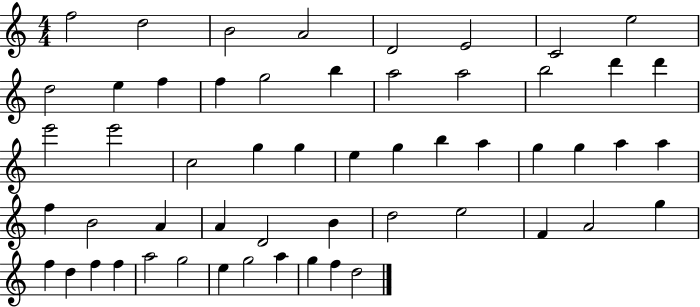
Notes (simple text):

F5/h D5/h B4/h A4/h D4/h E4/h C4/h E5/h D5/h E5/q F5/q F5/q G5/h B5/q A5/h A5/h B5/h D6/q D6/q E6/h E6/h C5/h G5/q G5/q E5/q G5/q B5/q A5/q G5/q G5/q A5/q A5/q F5/q B4/h A4/q A4/q D4/h B4/q D5/h E5/h F4/q A4/h G5/q F5/q D5/q F5/q F5/q A5/h G5/h E5/q G5/h A5/q G5/q F5/q D5/h